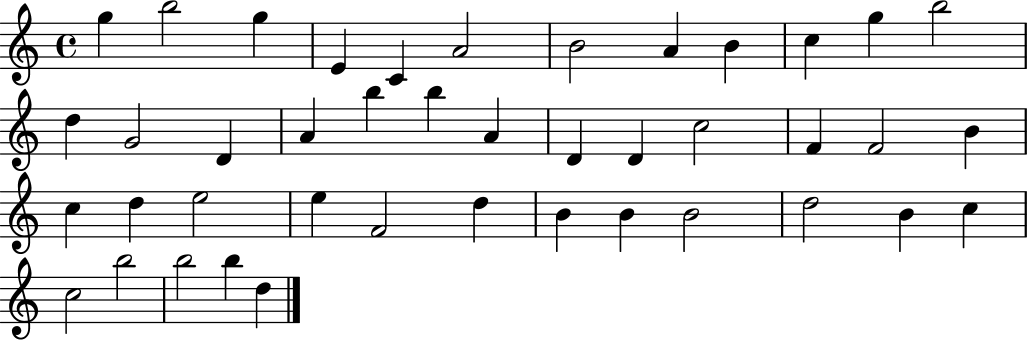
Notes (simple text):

G5/q B5/h G5/q E4/q C4/q A4/h B4/h A4/q B4/q C5/q G5/q B5/h D5/q G4/h D4/q A4/q B5/q B5/q A4/q D4/q D4/q C5/h F4/q F4/h B4/q C5/q D5/q E5/h E5/q F4/h D5/q B4/q B4/q B4/h D5/h B4/q C5/q C5/h B5/h B5/h B5/q D5/q